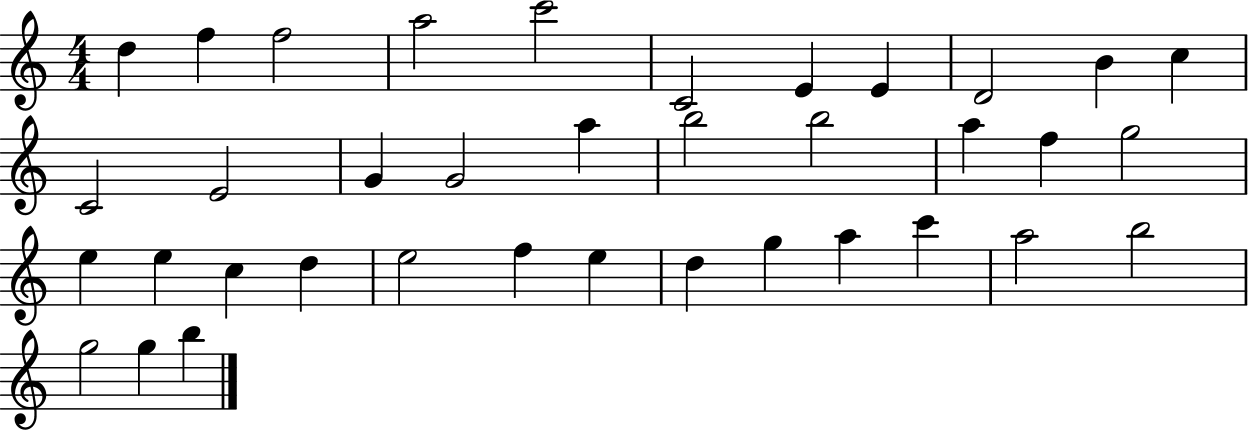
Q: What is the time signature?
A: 4/4